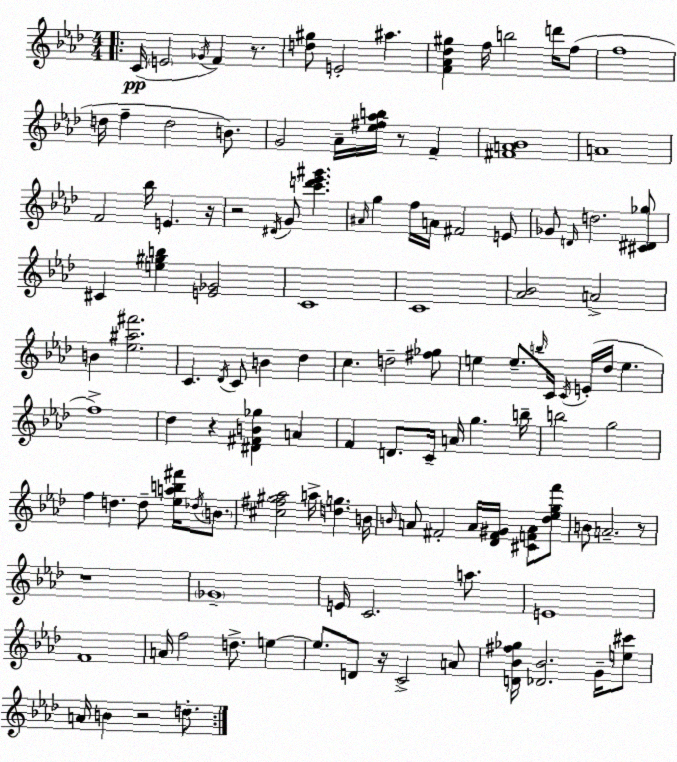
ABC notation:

X:1
T:
M:4/4
L:1/8
K:Fm
|: (!pp!C/2 =E4 {/_G/2} F2) z3/2 | [=d^g] .=E4 ^a3 | [FAd^g]2 f/2 =b4 =d'/2 (f | f8 |
=d/2 !tenuto!f2 =d4 =B3/2) | G4 !tenuto!A/2 [e^fa=b]/2 z !tenuto!=F2 | [^F=AB]8 | =A8 |
F4 b/2 =E3 z/2 | z4 {/^D/2} G [c'=d'e'^g']3 | {^A/2} g2 f/2 =A/2 ^F4 =E | _G {=D/2} =d6 [^C^D_g] |
^C2 [=e^g=b]2 [=E_G]4 | C8 | C8 | [AB]4 !accent!=A4 |
=B2 [e^a^f']6 | C3 {/D/2} C =B2 d2 | c3 !tenuto!=d4 [^f_g] | =e2 !tenuto!=e3/2 {=b/2} C/2 {/C/2} (.=E/2 d/2 =e3 |
!accent!f8) | d2 z2 [^D^F=B_g]2 =A2 | F2 =D3/2 !tenuto!C/2 =A/2 g3 !tenuto!=b/2 | =b4 g4 |
f2 =d3 !tenuto!=d [e=a=b^f']/2 {/_d/2} =B3/2 | [^c^f^ga]4 !accent!=a/2 [=d=g]3 =B/2 | {=B/2} =A .^F4 =A/2 [D^F^G]/2 [^C=F=A] [de=g=f'] | =B !tenuto!=A6 z |
z8 | !tenuto!_G8 | =E/2 C6 =a3/2 | =E8 |
F8 | =A/2 f4 !accent!=d3/2 =e2- | =e3/2 =D z/2 !accent!C4 =A | [=DB^f_g]/2 [_DB]6 !tenuto!=G/2 [=e^c'] |
=A/2 =B2 z4 .=d3/2 :|